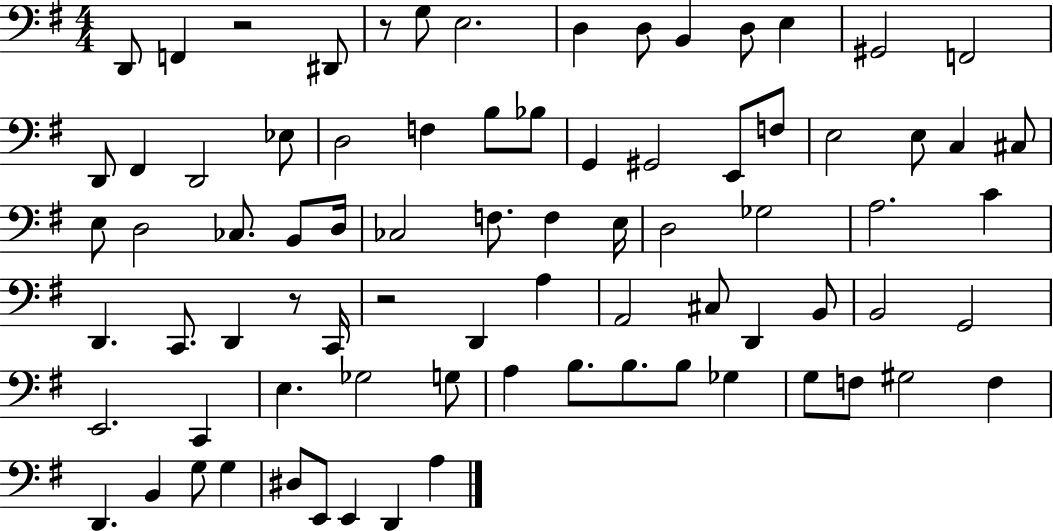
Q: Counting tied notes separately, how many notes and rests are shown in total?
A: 80